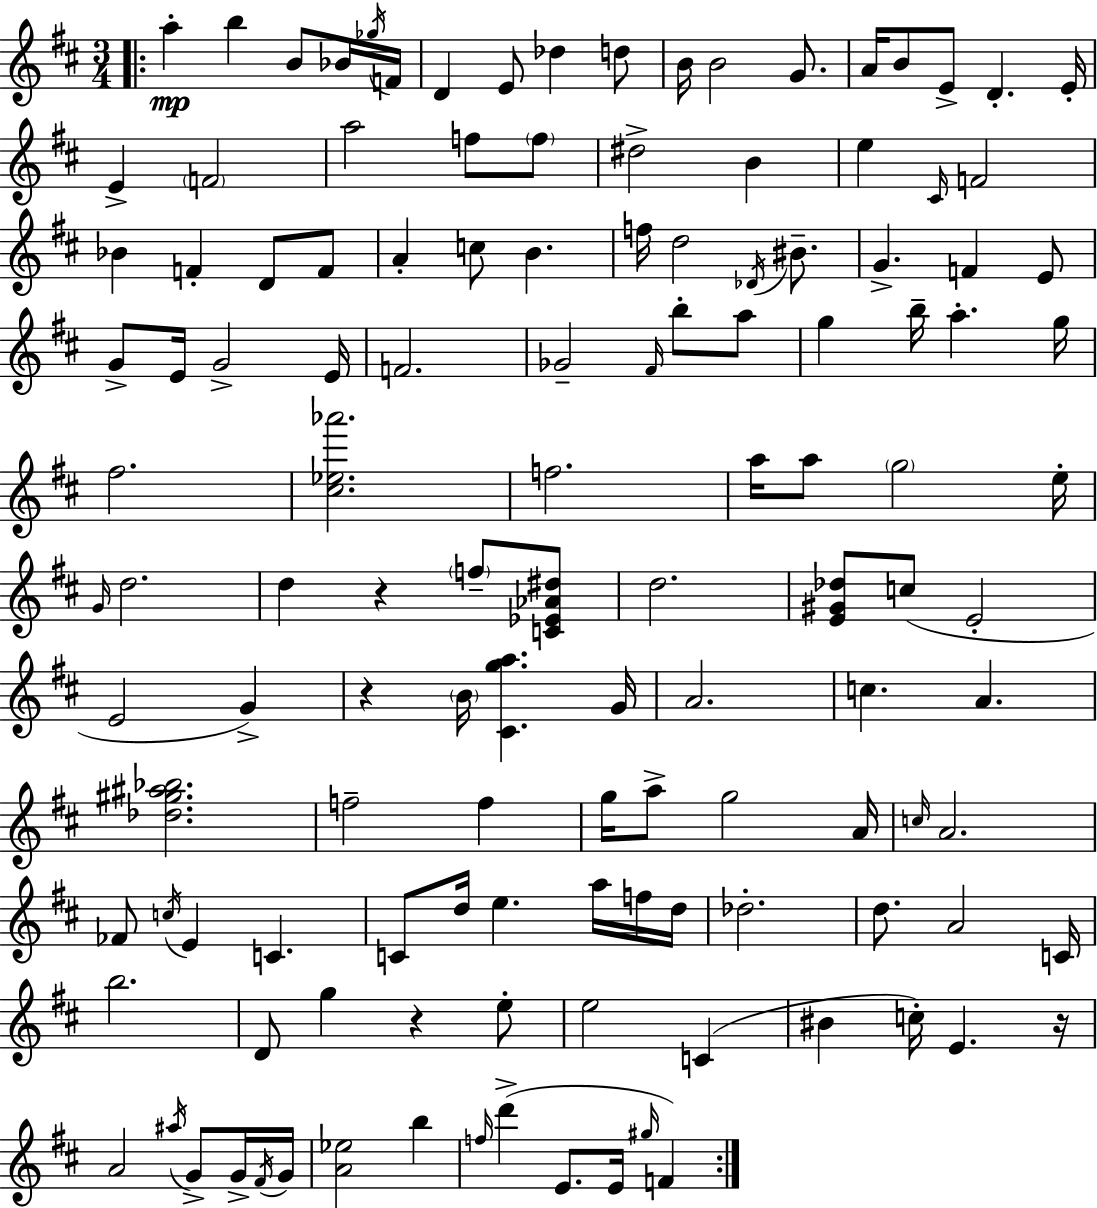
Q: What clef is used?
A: treble